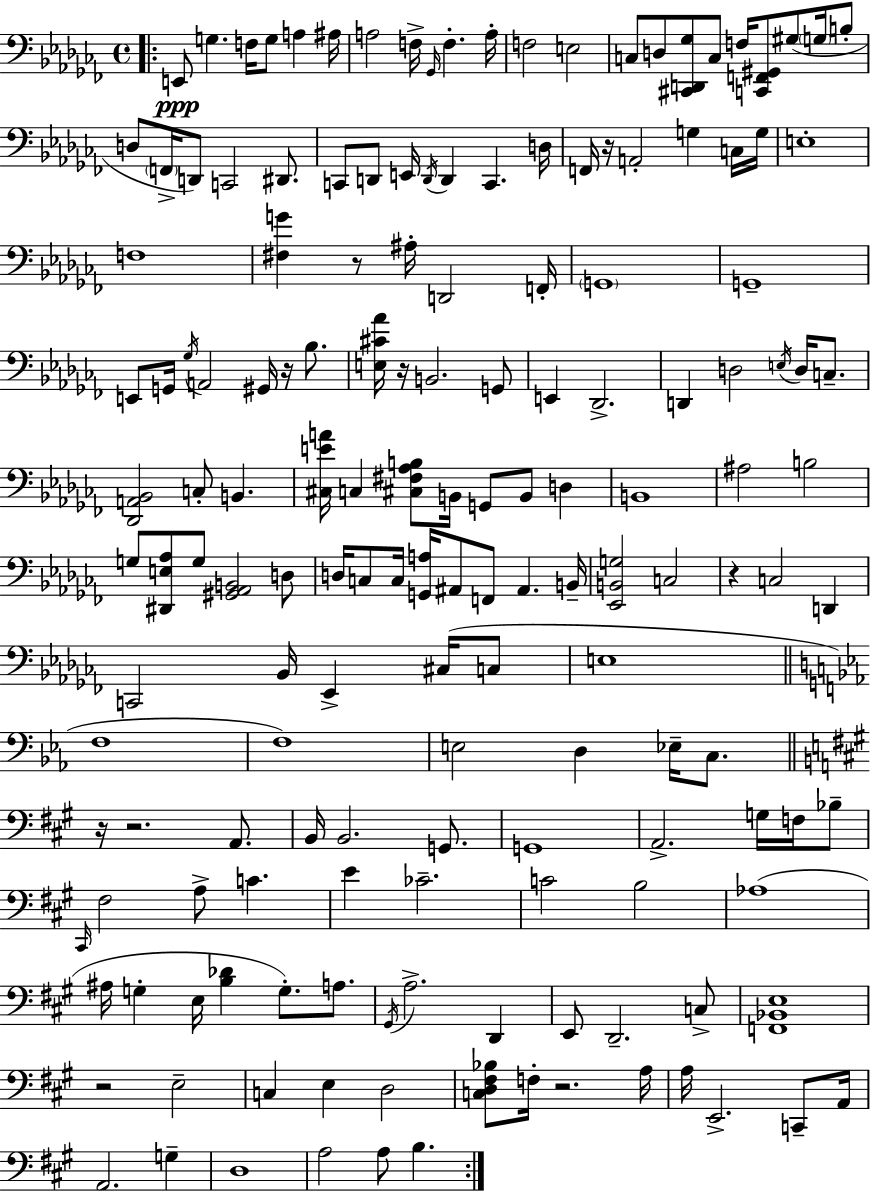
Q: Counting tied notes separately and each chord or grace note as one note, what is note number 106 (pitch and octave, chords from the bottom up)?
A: A2